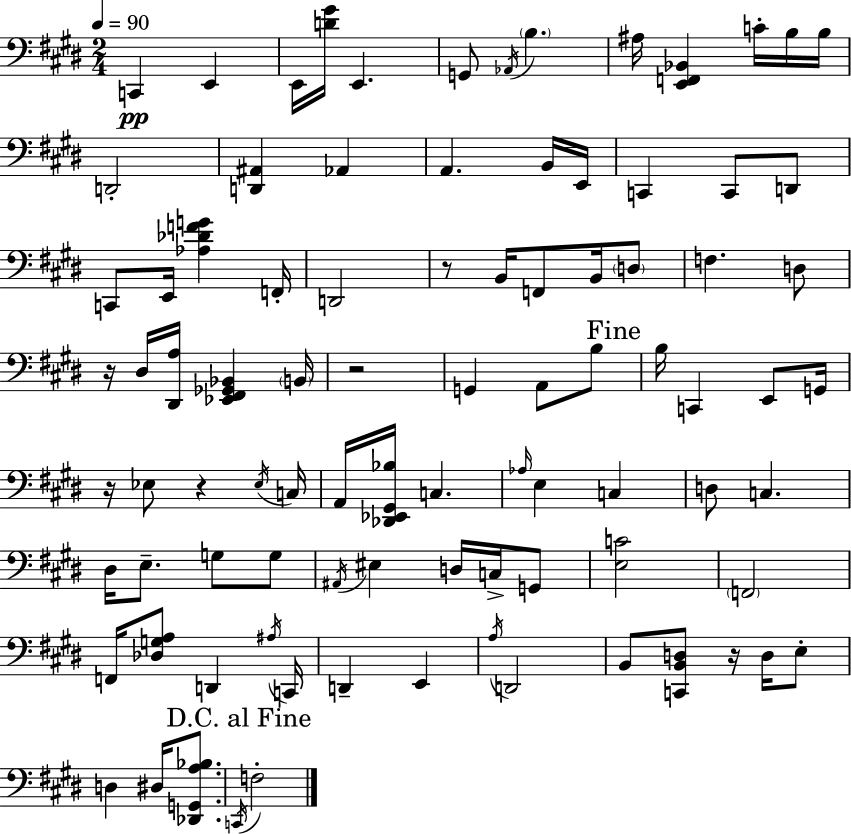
C2/q E2/q E2/s [D4,G#4]/s E2/q. G2/e {Ab2/s} B3/q. A#3/s [E2,F2,Bb2]/q C4/s B3/s B3/s D2/h [D2,A#2]/q Ab2/q A2/q. B2/s E2/s C2/q C2/e D2/e C2/e E2/s [Ab3,Db4,F4,G4]/q F2/s D2/h R/e B2/s F2/e B2/s D3/e F3/q. D3/e R/s D#3/s [D#2,A3]/s [Eb2,F#2,Gb2,Bb2]/q B2/s R/h G2/q A2/e B3/e B3/s C2/q E2/e G2/s R/s Eb3/e R/q {Eb3/s} C3/s A2/s [Db2,Eb2,G#2,Bb3]/s C3/q. {Ab3/s} E3/q C3/q D3/e C3/q. D#3/s E3/e. G3/e G3/e {A#2/s} E#3/q D3/s C3/s G2/e [E3,C4]/h F2/h F2/s [Db3,G3,A3]/e D2/q {A#3/s} C2/s D2/q E2/q {A3/s} D2/h B2/e [C2,B2,D3]/e R/s D3/s E3/e D3/q D#3/s [Db2,G2,A3,Bb3]/e. {C2/s} F3/h